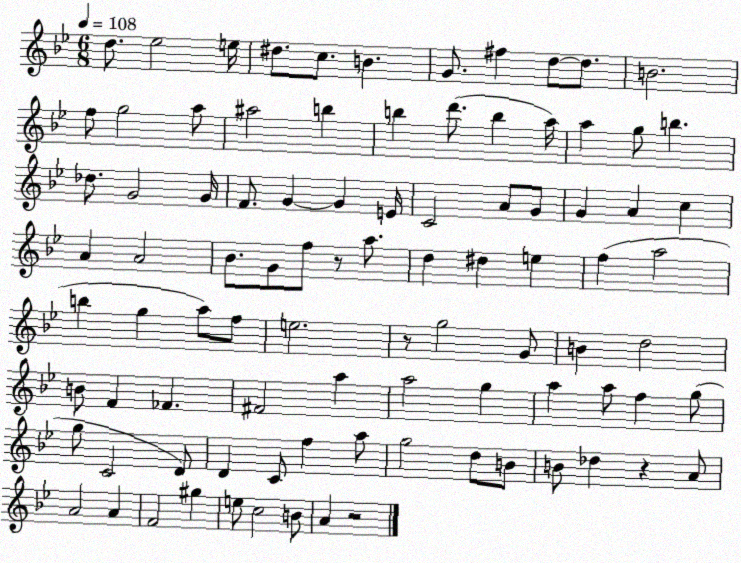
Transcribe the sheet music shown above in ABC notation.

X:1
T:
M:6/8
L:1/8
Q:1/4=108
K:Bb
d3/2 e4 =e/2 | ^d3/2 c3/2 =B3 | G3/2 ^f2 d- d3/2 | =B6 |
f g4 a | ^a4 =b2 | =b2 (d'3/2 =b2 a/2) | a2 g =b3 |
_d3/2 G4 G/2 | F3/2 G2- G2 =E/2 | C4 A G | G2 A2 c2 |
A2 A4 | B3/2 G f z a3/2 | d2 ^d2 =e2 | (f2 a4 |
=b2 g2 a) f | =e6 | z g4 G | =B2 d4 |
=B F2 _F3 | ^F4 a2 | a4 g2 | a2 a f2 (g |
g C4 D) | D2 C f2 a | g4 d =B | =B _d2 z2 A |
A4 A2 | F4 ^g2 | =e c4 =B | A2 z4 |]